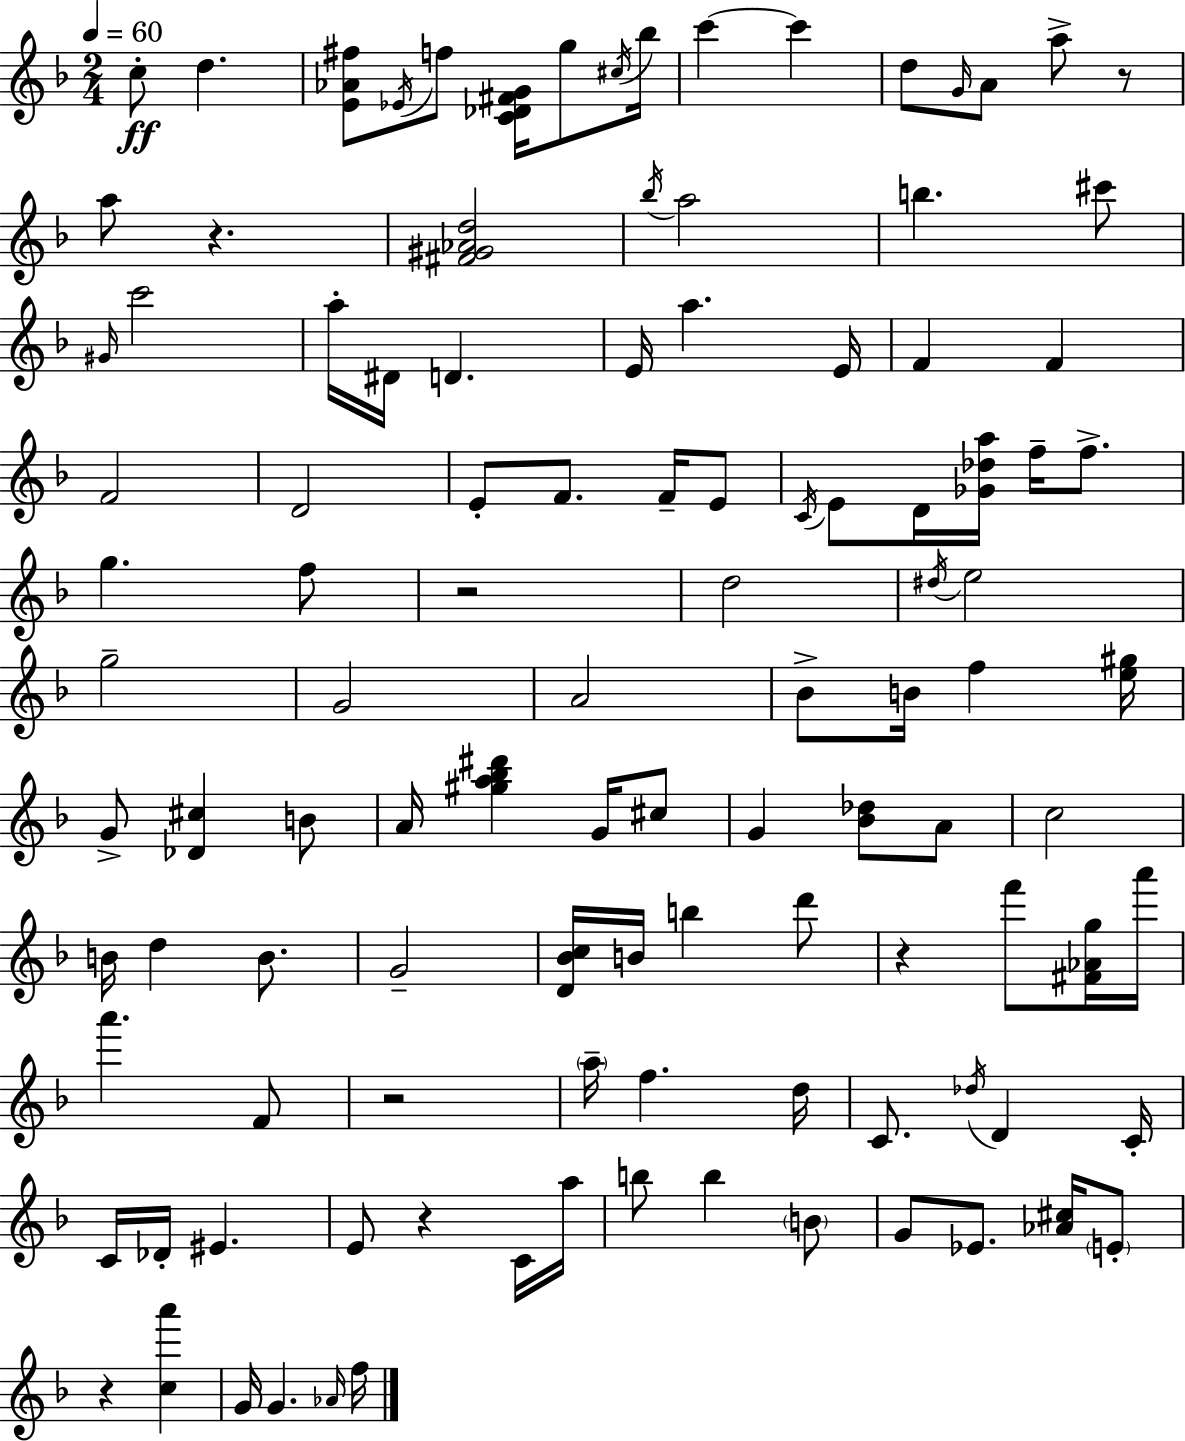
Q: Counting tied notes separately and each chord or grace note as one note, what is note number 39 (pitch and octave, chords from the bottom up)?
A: E4